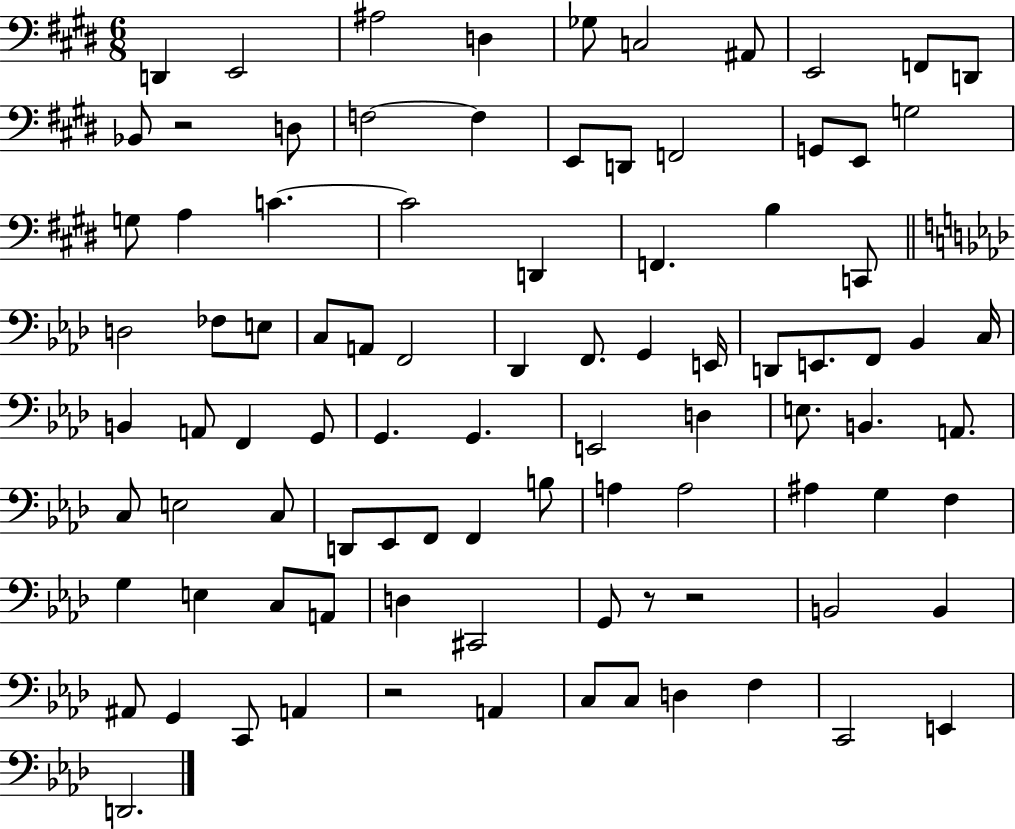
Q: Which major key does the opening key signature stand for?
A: E major